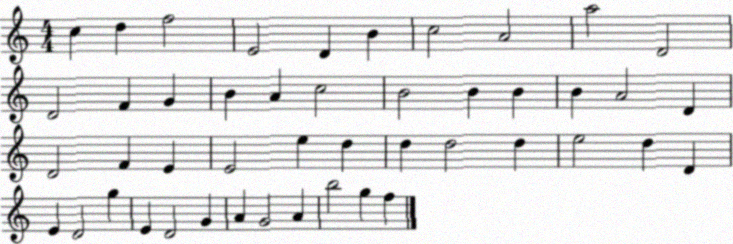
X:1
T:
M:4/4
L:1/8
K:C
c2 d2 f4 | E4 D2 B2 | c4 A4 | a4 D4 |
D4 F2 G2 | B2 A2 c4 | B4 B2 B2 | B2 A4 D2 |
D4 F2 E2 | E4 e2 d2 | d2 d4 d2 | e4 d2 D2 |
E2 D4 g2 | E2 D4 G2 | A2 G4 A2 | b4 g2 f2 |]